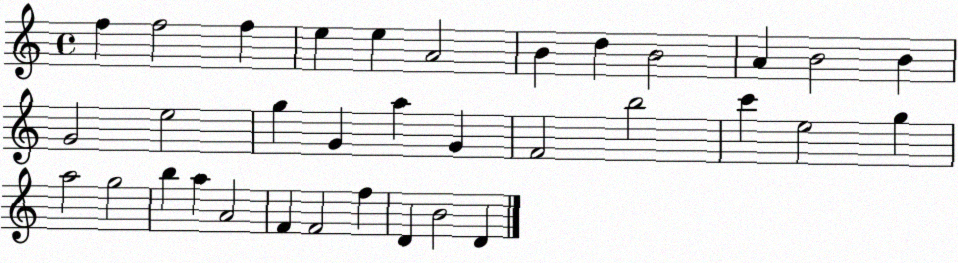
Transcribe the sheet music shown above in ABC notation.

X:1
T:
M:C
L:1/8
K:C
f2 f4 f2 | e2 e2 A4 | B2 d2 B4 | A2 B4 B2 |
G4 e4 | g2 G2 a2 G2 | F4 b4 | c'2 e4 g2 |
a4 g4 | b2 a2 A4 | F2 F4 f2 | D2 B4 D2 |]